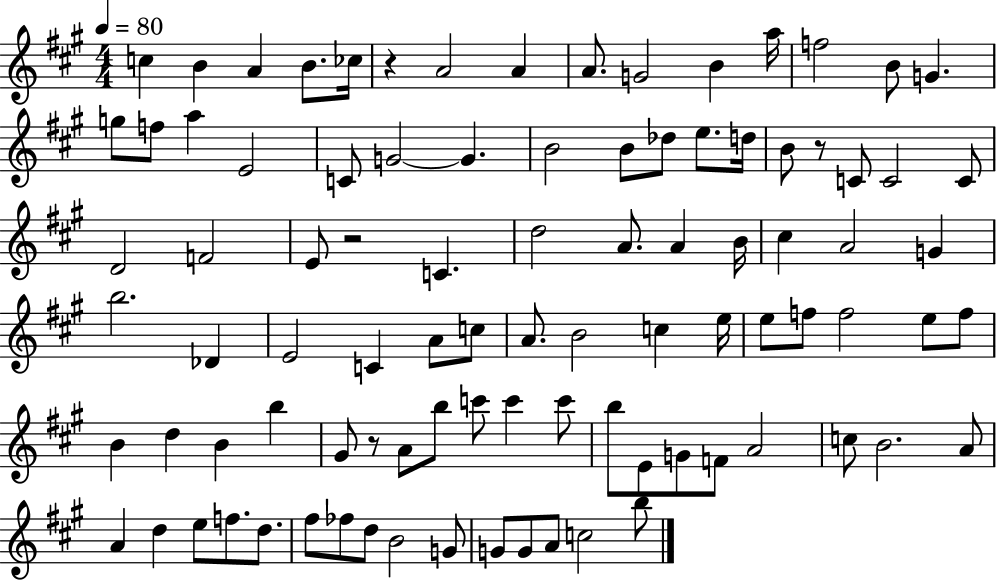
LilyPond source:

{
  \clef treble
  \numericTimeSignature
  \time 4/4
  \key a \major
  \tempo 4 = 80
  c''4 b'4 a'4 b'8. ces''16 | r4 a'2 a'4 | a'8. g'2 b'4 a''16 | f''2 b'8 g'4. | \break g''8 f''8 a''4 e'2 | c'8 g'2~ g'4. | b'2 b'8 des''8 e''8. d''16 | b'8 r8 c'8 c'2 c'8 | \break d'2 f'2 | e'8 r2 c'4. | d''2 a'8. a'4 b'16 | cis''4 a'2 g'4 | \break b''2. des'4 | e'2 c'4 a'8 c''8 | a'8. b'2 c''4 e''16 | e''8 f''8 f''2 e''8 f''8 | \break b'4 d''4 b'4 b''4 | gis'8 r8 a'8 b''8 c'''8 c'''4 c'''8 | b''8 e'8 g'8 f'8 a'2 | c''8 b'2. a'8 | \break a'4 d''4 e''8 f''8. d''8. | fis''8 fes''8 d''8 b'2 g'8 | g'8 g'8 a'8 c''2 b''8 | \bar "|."
}